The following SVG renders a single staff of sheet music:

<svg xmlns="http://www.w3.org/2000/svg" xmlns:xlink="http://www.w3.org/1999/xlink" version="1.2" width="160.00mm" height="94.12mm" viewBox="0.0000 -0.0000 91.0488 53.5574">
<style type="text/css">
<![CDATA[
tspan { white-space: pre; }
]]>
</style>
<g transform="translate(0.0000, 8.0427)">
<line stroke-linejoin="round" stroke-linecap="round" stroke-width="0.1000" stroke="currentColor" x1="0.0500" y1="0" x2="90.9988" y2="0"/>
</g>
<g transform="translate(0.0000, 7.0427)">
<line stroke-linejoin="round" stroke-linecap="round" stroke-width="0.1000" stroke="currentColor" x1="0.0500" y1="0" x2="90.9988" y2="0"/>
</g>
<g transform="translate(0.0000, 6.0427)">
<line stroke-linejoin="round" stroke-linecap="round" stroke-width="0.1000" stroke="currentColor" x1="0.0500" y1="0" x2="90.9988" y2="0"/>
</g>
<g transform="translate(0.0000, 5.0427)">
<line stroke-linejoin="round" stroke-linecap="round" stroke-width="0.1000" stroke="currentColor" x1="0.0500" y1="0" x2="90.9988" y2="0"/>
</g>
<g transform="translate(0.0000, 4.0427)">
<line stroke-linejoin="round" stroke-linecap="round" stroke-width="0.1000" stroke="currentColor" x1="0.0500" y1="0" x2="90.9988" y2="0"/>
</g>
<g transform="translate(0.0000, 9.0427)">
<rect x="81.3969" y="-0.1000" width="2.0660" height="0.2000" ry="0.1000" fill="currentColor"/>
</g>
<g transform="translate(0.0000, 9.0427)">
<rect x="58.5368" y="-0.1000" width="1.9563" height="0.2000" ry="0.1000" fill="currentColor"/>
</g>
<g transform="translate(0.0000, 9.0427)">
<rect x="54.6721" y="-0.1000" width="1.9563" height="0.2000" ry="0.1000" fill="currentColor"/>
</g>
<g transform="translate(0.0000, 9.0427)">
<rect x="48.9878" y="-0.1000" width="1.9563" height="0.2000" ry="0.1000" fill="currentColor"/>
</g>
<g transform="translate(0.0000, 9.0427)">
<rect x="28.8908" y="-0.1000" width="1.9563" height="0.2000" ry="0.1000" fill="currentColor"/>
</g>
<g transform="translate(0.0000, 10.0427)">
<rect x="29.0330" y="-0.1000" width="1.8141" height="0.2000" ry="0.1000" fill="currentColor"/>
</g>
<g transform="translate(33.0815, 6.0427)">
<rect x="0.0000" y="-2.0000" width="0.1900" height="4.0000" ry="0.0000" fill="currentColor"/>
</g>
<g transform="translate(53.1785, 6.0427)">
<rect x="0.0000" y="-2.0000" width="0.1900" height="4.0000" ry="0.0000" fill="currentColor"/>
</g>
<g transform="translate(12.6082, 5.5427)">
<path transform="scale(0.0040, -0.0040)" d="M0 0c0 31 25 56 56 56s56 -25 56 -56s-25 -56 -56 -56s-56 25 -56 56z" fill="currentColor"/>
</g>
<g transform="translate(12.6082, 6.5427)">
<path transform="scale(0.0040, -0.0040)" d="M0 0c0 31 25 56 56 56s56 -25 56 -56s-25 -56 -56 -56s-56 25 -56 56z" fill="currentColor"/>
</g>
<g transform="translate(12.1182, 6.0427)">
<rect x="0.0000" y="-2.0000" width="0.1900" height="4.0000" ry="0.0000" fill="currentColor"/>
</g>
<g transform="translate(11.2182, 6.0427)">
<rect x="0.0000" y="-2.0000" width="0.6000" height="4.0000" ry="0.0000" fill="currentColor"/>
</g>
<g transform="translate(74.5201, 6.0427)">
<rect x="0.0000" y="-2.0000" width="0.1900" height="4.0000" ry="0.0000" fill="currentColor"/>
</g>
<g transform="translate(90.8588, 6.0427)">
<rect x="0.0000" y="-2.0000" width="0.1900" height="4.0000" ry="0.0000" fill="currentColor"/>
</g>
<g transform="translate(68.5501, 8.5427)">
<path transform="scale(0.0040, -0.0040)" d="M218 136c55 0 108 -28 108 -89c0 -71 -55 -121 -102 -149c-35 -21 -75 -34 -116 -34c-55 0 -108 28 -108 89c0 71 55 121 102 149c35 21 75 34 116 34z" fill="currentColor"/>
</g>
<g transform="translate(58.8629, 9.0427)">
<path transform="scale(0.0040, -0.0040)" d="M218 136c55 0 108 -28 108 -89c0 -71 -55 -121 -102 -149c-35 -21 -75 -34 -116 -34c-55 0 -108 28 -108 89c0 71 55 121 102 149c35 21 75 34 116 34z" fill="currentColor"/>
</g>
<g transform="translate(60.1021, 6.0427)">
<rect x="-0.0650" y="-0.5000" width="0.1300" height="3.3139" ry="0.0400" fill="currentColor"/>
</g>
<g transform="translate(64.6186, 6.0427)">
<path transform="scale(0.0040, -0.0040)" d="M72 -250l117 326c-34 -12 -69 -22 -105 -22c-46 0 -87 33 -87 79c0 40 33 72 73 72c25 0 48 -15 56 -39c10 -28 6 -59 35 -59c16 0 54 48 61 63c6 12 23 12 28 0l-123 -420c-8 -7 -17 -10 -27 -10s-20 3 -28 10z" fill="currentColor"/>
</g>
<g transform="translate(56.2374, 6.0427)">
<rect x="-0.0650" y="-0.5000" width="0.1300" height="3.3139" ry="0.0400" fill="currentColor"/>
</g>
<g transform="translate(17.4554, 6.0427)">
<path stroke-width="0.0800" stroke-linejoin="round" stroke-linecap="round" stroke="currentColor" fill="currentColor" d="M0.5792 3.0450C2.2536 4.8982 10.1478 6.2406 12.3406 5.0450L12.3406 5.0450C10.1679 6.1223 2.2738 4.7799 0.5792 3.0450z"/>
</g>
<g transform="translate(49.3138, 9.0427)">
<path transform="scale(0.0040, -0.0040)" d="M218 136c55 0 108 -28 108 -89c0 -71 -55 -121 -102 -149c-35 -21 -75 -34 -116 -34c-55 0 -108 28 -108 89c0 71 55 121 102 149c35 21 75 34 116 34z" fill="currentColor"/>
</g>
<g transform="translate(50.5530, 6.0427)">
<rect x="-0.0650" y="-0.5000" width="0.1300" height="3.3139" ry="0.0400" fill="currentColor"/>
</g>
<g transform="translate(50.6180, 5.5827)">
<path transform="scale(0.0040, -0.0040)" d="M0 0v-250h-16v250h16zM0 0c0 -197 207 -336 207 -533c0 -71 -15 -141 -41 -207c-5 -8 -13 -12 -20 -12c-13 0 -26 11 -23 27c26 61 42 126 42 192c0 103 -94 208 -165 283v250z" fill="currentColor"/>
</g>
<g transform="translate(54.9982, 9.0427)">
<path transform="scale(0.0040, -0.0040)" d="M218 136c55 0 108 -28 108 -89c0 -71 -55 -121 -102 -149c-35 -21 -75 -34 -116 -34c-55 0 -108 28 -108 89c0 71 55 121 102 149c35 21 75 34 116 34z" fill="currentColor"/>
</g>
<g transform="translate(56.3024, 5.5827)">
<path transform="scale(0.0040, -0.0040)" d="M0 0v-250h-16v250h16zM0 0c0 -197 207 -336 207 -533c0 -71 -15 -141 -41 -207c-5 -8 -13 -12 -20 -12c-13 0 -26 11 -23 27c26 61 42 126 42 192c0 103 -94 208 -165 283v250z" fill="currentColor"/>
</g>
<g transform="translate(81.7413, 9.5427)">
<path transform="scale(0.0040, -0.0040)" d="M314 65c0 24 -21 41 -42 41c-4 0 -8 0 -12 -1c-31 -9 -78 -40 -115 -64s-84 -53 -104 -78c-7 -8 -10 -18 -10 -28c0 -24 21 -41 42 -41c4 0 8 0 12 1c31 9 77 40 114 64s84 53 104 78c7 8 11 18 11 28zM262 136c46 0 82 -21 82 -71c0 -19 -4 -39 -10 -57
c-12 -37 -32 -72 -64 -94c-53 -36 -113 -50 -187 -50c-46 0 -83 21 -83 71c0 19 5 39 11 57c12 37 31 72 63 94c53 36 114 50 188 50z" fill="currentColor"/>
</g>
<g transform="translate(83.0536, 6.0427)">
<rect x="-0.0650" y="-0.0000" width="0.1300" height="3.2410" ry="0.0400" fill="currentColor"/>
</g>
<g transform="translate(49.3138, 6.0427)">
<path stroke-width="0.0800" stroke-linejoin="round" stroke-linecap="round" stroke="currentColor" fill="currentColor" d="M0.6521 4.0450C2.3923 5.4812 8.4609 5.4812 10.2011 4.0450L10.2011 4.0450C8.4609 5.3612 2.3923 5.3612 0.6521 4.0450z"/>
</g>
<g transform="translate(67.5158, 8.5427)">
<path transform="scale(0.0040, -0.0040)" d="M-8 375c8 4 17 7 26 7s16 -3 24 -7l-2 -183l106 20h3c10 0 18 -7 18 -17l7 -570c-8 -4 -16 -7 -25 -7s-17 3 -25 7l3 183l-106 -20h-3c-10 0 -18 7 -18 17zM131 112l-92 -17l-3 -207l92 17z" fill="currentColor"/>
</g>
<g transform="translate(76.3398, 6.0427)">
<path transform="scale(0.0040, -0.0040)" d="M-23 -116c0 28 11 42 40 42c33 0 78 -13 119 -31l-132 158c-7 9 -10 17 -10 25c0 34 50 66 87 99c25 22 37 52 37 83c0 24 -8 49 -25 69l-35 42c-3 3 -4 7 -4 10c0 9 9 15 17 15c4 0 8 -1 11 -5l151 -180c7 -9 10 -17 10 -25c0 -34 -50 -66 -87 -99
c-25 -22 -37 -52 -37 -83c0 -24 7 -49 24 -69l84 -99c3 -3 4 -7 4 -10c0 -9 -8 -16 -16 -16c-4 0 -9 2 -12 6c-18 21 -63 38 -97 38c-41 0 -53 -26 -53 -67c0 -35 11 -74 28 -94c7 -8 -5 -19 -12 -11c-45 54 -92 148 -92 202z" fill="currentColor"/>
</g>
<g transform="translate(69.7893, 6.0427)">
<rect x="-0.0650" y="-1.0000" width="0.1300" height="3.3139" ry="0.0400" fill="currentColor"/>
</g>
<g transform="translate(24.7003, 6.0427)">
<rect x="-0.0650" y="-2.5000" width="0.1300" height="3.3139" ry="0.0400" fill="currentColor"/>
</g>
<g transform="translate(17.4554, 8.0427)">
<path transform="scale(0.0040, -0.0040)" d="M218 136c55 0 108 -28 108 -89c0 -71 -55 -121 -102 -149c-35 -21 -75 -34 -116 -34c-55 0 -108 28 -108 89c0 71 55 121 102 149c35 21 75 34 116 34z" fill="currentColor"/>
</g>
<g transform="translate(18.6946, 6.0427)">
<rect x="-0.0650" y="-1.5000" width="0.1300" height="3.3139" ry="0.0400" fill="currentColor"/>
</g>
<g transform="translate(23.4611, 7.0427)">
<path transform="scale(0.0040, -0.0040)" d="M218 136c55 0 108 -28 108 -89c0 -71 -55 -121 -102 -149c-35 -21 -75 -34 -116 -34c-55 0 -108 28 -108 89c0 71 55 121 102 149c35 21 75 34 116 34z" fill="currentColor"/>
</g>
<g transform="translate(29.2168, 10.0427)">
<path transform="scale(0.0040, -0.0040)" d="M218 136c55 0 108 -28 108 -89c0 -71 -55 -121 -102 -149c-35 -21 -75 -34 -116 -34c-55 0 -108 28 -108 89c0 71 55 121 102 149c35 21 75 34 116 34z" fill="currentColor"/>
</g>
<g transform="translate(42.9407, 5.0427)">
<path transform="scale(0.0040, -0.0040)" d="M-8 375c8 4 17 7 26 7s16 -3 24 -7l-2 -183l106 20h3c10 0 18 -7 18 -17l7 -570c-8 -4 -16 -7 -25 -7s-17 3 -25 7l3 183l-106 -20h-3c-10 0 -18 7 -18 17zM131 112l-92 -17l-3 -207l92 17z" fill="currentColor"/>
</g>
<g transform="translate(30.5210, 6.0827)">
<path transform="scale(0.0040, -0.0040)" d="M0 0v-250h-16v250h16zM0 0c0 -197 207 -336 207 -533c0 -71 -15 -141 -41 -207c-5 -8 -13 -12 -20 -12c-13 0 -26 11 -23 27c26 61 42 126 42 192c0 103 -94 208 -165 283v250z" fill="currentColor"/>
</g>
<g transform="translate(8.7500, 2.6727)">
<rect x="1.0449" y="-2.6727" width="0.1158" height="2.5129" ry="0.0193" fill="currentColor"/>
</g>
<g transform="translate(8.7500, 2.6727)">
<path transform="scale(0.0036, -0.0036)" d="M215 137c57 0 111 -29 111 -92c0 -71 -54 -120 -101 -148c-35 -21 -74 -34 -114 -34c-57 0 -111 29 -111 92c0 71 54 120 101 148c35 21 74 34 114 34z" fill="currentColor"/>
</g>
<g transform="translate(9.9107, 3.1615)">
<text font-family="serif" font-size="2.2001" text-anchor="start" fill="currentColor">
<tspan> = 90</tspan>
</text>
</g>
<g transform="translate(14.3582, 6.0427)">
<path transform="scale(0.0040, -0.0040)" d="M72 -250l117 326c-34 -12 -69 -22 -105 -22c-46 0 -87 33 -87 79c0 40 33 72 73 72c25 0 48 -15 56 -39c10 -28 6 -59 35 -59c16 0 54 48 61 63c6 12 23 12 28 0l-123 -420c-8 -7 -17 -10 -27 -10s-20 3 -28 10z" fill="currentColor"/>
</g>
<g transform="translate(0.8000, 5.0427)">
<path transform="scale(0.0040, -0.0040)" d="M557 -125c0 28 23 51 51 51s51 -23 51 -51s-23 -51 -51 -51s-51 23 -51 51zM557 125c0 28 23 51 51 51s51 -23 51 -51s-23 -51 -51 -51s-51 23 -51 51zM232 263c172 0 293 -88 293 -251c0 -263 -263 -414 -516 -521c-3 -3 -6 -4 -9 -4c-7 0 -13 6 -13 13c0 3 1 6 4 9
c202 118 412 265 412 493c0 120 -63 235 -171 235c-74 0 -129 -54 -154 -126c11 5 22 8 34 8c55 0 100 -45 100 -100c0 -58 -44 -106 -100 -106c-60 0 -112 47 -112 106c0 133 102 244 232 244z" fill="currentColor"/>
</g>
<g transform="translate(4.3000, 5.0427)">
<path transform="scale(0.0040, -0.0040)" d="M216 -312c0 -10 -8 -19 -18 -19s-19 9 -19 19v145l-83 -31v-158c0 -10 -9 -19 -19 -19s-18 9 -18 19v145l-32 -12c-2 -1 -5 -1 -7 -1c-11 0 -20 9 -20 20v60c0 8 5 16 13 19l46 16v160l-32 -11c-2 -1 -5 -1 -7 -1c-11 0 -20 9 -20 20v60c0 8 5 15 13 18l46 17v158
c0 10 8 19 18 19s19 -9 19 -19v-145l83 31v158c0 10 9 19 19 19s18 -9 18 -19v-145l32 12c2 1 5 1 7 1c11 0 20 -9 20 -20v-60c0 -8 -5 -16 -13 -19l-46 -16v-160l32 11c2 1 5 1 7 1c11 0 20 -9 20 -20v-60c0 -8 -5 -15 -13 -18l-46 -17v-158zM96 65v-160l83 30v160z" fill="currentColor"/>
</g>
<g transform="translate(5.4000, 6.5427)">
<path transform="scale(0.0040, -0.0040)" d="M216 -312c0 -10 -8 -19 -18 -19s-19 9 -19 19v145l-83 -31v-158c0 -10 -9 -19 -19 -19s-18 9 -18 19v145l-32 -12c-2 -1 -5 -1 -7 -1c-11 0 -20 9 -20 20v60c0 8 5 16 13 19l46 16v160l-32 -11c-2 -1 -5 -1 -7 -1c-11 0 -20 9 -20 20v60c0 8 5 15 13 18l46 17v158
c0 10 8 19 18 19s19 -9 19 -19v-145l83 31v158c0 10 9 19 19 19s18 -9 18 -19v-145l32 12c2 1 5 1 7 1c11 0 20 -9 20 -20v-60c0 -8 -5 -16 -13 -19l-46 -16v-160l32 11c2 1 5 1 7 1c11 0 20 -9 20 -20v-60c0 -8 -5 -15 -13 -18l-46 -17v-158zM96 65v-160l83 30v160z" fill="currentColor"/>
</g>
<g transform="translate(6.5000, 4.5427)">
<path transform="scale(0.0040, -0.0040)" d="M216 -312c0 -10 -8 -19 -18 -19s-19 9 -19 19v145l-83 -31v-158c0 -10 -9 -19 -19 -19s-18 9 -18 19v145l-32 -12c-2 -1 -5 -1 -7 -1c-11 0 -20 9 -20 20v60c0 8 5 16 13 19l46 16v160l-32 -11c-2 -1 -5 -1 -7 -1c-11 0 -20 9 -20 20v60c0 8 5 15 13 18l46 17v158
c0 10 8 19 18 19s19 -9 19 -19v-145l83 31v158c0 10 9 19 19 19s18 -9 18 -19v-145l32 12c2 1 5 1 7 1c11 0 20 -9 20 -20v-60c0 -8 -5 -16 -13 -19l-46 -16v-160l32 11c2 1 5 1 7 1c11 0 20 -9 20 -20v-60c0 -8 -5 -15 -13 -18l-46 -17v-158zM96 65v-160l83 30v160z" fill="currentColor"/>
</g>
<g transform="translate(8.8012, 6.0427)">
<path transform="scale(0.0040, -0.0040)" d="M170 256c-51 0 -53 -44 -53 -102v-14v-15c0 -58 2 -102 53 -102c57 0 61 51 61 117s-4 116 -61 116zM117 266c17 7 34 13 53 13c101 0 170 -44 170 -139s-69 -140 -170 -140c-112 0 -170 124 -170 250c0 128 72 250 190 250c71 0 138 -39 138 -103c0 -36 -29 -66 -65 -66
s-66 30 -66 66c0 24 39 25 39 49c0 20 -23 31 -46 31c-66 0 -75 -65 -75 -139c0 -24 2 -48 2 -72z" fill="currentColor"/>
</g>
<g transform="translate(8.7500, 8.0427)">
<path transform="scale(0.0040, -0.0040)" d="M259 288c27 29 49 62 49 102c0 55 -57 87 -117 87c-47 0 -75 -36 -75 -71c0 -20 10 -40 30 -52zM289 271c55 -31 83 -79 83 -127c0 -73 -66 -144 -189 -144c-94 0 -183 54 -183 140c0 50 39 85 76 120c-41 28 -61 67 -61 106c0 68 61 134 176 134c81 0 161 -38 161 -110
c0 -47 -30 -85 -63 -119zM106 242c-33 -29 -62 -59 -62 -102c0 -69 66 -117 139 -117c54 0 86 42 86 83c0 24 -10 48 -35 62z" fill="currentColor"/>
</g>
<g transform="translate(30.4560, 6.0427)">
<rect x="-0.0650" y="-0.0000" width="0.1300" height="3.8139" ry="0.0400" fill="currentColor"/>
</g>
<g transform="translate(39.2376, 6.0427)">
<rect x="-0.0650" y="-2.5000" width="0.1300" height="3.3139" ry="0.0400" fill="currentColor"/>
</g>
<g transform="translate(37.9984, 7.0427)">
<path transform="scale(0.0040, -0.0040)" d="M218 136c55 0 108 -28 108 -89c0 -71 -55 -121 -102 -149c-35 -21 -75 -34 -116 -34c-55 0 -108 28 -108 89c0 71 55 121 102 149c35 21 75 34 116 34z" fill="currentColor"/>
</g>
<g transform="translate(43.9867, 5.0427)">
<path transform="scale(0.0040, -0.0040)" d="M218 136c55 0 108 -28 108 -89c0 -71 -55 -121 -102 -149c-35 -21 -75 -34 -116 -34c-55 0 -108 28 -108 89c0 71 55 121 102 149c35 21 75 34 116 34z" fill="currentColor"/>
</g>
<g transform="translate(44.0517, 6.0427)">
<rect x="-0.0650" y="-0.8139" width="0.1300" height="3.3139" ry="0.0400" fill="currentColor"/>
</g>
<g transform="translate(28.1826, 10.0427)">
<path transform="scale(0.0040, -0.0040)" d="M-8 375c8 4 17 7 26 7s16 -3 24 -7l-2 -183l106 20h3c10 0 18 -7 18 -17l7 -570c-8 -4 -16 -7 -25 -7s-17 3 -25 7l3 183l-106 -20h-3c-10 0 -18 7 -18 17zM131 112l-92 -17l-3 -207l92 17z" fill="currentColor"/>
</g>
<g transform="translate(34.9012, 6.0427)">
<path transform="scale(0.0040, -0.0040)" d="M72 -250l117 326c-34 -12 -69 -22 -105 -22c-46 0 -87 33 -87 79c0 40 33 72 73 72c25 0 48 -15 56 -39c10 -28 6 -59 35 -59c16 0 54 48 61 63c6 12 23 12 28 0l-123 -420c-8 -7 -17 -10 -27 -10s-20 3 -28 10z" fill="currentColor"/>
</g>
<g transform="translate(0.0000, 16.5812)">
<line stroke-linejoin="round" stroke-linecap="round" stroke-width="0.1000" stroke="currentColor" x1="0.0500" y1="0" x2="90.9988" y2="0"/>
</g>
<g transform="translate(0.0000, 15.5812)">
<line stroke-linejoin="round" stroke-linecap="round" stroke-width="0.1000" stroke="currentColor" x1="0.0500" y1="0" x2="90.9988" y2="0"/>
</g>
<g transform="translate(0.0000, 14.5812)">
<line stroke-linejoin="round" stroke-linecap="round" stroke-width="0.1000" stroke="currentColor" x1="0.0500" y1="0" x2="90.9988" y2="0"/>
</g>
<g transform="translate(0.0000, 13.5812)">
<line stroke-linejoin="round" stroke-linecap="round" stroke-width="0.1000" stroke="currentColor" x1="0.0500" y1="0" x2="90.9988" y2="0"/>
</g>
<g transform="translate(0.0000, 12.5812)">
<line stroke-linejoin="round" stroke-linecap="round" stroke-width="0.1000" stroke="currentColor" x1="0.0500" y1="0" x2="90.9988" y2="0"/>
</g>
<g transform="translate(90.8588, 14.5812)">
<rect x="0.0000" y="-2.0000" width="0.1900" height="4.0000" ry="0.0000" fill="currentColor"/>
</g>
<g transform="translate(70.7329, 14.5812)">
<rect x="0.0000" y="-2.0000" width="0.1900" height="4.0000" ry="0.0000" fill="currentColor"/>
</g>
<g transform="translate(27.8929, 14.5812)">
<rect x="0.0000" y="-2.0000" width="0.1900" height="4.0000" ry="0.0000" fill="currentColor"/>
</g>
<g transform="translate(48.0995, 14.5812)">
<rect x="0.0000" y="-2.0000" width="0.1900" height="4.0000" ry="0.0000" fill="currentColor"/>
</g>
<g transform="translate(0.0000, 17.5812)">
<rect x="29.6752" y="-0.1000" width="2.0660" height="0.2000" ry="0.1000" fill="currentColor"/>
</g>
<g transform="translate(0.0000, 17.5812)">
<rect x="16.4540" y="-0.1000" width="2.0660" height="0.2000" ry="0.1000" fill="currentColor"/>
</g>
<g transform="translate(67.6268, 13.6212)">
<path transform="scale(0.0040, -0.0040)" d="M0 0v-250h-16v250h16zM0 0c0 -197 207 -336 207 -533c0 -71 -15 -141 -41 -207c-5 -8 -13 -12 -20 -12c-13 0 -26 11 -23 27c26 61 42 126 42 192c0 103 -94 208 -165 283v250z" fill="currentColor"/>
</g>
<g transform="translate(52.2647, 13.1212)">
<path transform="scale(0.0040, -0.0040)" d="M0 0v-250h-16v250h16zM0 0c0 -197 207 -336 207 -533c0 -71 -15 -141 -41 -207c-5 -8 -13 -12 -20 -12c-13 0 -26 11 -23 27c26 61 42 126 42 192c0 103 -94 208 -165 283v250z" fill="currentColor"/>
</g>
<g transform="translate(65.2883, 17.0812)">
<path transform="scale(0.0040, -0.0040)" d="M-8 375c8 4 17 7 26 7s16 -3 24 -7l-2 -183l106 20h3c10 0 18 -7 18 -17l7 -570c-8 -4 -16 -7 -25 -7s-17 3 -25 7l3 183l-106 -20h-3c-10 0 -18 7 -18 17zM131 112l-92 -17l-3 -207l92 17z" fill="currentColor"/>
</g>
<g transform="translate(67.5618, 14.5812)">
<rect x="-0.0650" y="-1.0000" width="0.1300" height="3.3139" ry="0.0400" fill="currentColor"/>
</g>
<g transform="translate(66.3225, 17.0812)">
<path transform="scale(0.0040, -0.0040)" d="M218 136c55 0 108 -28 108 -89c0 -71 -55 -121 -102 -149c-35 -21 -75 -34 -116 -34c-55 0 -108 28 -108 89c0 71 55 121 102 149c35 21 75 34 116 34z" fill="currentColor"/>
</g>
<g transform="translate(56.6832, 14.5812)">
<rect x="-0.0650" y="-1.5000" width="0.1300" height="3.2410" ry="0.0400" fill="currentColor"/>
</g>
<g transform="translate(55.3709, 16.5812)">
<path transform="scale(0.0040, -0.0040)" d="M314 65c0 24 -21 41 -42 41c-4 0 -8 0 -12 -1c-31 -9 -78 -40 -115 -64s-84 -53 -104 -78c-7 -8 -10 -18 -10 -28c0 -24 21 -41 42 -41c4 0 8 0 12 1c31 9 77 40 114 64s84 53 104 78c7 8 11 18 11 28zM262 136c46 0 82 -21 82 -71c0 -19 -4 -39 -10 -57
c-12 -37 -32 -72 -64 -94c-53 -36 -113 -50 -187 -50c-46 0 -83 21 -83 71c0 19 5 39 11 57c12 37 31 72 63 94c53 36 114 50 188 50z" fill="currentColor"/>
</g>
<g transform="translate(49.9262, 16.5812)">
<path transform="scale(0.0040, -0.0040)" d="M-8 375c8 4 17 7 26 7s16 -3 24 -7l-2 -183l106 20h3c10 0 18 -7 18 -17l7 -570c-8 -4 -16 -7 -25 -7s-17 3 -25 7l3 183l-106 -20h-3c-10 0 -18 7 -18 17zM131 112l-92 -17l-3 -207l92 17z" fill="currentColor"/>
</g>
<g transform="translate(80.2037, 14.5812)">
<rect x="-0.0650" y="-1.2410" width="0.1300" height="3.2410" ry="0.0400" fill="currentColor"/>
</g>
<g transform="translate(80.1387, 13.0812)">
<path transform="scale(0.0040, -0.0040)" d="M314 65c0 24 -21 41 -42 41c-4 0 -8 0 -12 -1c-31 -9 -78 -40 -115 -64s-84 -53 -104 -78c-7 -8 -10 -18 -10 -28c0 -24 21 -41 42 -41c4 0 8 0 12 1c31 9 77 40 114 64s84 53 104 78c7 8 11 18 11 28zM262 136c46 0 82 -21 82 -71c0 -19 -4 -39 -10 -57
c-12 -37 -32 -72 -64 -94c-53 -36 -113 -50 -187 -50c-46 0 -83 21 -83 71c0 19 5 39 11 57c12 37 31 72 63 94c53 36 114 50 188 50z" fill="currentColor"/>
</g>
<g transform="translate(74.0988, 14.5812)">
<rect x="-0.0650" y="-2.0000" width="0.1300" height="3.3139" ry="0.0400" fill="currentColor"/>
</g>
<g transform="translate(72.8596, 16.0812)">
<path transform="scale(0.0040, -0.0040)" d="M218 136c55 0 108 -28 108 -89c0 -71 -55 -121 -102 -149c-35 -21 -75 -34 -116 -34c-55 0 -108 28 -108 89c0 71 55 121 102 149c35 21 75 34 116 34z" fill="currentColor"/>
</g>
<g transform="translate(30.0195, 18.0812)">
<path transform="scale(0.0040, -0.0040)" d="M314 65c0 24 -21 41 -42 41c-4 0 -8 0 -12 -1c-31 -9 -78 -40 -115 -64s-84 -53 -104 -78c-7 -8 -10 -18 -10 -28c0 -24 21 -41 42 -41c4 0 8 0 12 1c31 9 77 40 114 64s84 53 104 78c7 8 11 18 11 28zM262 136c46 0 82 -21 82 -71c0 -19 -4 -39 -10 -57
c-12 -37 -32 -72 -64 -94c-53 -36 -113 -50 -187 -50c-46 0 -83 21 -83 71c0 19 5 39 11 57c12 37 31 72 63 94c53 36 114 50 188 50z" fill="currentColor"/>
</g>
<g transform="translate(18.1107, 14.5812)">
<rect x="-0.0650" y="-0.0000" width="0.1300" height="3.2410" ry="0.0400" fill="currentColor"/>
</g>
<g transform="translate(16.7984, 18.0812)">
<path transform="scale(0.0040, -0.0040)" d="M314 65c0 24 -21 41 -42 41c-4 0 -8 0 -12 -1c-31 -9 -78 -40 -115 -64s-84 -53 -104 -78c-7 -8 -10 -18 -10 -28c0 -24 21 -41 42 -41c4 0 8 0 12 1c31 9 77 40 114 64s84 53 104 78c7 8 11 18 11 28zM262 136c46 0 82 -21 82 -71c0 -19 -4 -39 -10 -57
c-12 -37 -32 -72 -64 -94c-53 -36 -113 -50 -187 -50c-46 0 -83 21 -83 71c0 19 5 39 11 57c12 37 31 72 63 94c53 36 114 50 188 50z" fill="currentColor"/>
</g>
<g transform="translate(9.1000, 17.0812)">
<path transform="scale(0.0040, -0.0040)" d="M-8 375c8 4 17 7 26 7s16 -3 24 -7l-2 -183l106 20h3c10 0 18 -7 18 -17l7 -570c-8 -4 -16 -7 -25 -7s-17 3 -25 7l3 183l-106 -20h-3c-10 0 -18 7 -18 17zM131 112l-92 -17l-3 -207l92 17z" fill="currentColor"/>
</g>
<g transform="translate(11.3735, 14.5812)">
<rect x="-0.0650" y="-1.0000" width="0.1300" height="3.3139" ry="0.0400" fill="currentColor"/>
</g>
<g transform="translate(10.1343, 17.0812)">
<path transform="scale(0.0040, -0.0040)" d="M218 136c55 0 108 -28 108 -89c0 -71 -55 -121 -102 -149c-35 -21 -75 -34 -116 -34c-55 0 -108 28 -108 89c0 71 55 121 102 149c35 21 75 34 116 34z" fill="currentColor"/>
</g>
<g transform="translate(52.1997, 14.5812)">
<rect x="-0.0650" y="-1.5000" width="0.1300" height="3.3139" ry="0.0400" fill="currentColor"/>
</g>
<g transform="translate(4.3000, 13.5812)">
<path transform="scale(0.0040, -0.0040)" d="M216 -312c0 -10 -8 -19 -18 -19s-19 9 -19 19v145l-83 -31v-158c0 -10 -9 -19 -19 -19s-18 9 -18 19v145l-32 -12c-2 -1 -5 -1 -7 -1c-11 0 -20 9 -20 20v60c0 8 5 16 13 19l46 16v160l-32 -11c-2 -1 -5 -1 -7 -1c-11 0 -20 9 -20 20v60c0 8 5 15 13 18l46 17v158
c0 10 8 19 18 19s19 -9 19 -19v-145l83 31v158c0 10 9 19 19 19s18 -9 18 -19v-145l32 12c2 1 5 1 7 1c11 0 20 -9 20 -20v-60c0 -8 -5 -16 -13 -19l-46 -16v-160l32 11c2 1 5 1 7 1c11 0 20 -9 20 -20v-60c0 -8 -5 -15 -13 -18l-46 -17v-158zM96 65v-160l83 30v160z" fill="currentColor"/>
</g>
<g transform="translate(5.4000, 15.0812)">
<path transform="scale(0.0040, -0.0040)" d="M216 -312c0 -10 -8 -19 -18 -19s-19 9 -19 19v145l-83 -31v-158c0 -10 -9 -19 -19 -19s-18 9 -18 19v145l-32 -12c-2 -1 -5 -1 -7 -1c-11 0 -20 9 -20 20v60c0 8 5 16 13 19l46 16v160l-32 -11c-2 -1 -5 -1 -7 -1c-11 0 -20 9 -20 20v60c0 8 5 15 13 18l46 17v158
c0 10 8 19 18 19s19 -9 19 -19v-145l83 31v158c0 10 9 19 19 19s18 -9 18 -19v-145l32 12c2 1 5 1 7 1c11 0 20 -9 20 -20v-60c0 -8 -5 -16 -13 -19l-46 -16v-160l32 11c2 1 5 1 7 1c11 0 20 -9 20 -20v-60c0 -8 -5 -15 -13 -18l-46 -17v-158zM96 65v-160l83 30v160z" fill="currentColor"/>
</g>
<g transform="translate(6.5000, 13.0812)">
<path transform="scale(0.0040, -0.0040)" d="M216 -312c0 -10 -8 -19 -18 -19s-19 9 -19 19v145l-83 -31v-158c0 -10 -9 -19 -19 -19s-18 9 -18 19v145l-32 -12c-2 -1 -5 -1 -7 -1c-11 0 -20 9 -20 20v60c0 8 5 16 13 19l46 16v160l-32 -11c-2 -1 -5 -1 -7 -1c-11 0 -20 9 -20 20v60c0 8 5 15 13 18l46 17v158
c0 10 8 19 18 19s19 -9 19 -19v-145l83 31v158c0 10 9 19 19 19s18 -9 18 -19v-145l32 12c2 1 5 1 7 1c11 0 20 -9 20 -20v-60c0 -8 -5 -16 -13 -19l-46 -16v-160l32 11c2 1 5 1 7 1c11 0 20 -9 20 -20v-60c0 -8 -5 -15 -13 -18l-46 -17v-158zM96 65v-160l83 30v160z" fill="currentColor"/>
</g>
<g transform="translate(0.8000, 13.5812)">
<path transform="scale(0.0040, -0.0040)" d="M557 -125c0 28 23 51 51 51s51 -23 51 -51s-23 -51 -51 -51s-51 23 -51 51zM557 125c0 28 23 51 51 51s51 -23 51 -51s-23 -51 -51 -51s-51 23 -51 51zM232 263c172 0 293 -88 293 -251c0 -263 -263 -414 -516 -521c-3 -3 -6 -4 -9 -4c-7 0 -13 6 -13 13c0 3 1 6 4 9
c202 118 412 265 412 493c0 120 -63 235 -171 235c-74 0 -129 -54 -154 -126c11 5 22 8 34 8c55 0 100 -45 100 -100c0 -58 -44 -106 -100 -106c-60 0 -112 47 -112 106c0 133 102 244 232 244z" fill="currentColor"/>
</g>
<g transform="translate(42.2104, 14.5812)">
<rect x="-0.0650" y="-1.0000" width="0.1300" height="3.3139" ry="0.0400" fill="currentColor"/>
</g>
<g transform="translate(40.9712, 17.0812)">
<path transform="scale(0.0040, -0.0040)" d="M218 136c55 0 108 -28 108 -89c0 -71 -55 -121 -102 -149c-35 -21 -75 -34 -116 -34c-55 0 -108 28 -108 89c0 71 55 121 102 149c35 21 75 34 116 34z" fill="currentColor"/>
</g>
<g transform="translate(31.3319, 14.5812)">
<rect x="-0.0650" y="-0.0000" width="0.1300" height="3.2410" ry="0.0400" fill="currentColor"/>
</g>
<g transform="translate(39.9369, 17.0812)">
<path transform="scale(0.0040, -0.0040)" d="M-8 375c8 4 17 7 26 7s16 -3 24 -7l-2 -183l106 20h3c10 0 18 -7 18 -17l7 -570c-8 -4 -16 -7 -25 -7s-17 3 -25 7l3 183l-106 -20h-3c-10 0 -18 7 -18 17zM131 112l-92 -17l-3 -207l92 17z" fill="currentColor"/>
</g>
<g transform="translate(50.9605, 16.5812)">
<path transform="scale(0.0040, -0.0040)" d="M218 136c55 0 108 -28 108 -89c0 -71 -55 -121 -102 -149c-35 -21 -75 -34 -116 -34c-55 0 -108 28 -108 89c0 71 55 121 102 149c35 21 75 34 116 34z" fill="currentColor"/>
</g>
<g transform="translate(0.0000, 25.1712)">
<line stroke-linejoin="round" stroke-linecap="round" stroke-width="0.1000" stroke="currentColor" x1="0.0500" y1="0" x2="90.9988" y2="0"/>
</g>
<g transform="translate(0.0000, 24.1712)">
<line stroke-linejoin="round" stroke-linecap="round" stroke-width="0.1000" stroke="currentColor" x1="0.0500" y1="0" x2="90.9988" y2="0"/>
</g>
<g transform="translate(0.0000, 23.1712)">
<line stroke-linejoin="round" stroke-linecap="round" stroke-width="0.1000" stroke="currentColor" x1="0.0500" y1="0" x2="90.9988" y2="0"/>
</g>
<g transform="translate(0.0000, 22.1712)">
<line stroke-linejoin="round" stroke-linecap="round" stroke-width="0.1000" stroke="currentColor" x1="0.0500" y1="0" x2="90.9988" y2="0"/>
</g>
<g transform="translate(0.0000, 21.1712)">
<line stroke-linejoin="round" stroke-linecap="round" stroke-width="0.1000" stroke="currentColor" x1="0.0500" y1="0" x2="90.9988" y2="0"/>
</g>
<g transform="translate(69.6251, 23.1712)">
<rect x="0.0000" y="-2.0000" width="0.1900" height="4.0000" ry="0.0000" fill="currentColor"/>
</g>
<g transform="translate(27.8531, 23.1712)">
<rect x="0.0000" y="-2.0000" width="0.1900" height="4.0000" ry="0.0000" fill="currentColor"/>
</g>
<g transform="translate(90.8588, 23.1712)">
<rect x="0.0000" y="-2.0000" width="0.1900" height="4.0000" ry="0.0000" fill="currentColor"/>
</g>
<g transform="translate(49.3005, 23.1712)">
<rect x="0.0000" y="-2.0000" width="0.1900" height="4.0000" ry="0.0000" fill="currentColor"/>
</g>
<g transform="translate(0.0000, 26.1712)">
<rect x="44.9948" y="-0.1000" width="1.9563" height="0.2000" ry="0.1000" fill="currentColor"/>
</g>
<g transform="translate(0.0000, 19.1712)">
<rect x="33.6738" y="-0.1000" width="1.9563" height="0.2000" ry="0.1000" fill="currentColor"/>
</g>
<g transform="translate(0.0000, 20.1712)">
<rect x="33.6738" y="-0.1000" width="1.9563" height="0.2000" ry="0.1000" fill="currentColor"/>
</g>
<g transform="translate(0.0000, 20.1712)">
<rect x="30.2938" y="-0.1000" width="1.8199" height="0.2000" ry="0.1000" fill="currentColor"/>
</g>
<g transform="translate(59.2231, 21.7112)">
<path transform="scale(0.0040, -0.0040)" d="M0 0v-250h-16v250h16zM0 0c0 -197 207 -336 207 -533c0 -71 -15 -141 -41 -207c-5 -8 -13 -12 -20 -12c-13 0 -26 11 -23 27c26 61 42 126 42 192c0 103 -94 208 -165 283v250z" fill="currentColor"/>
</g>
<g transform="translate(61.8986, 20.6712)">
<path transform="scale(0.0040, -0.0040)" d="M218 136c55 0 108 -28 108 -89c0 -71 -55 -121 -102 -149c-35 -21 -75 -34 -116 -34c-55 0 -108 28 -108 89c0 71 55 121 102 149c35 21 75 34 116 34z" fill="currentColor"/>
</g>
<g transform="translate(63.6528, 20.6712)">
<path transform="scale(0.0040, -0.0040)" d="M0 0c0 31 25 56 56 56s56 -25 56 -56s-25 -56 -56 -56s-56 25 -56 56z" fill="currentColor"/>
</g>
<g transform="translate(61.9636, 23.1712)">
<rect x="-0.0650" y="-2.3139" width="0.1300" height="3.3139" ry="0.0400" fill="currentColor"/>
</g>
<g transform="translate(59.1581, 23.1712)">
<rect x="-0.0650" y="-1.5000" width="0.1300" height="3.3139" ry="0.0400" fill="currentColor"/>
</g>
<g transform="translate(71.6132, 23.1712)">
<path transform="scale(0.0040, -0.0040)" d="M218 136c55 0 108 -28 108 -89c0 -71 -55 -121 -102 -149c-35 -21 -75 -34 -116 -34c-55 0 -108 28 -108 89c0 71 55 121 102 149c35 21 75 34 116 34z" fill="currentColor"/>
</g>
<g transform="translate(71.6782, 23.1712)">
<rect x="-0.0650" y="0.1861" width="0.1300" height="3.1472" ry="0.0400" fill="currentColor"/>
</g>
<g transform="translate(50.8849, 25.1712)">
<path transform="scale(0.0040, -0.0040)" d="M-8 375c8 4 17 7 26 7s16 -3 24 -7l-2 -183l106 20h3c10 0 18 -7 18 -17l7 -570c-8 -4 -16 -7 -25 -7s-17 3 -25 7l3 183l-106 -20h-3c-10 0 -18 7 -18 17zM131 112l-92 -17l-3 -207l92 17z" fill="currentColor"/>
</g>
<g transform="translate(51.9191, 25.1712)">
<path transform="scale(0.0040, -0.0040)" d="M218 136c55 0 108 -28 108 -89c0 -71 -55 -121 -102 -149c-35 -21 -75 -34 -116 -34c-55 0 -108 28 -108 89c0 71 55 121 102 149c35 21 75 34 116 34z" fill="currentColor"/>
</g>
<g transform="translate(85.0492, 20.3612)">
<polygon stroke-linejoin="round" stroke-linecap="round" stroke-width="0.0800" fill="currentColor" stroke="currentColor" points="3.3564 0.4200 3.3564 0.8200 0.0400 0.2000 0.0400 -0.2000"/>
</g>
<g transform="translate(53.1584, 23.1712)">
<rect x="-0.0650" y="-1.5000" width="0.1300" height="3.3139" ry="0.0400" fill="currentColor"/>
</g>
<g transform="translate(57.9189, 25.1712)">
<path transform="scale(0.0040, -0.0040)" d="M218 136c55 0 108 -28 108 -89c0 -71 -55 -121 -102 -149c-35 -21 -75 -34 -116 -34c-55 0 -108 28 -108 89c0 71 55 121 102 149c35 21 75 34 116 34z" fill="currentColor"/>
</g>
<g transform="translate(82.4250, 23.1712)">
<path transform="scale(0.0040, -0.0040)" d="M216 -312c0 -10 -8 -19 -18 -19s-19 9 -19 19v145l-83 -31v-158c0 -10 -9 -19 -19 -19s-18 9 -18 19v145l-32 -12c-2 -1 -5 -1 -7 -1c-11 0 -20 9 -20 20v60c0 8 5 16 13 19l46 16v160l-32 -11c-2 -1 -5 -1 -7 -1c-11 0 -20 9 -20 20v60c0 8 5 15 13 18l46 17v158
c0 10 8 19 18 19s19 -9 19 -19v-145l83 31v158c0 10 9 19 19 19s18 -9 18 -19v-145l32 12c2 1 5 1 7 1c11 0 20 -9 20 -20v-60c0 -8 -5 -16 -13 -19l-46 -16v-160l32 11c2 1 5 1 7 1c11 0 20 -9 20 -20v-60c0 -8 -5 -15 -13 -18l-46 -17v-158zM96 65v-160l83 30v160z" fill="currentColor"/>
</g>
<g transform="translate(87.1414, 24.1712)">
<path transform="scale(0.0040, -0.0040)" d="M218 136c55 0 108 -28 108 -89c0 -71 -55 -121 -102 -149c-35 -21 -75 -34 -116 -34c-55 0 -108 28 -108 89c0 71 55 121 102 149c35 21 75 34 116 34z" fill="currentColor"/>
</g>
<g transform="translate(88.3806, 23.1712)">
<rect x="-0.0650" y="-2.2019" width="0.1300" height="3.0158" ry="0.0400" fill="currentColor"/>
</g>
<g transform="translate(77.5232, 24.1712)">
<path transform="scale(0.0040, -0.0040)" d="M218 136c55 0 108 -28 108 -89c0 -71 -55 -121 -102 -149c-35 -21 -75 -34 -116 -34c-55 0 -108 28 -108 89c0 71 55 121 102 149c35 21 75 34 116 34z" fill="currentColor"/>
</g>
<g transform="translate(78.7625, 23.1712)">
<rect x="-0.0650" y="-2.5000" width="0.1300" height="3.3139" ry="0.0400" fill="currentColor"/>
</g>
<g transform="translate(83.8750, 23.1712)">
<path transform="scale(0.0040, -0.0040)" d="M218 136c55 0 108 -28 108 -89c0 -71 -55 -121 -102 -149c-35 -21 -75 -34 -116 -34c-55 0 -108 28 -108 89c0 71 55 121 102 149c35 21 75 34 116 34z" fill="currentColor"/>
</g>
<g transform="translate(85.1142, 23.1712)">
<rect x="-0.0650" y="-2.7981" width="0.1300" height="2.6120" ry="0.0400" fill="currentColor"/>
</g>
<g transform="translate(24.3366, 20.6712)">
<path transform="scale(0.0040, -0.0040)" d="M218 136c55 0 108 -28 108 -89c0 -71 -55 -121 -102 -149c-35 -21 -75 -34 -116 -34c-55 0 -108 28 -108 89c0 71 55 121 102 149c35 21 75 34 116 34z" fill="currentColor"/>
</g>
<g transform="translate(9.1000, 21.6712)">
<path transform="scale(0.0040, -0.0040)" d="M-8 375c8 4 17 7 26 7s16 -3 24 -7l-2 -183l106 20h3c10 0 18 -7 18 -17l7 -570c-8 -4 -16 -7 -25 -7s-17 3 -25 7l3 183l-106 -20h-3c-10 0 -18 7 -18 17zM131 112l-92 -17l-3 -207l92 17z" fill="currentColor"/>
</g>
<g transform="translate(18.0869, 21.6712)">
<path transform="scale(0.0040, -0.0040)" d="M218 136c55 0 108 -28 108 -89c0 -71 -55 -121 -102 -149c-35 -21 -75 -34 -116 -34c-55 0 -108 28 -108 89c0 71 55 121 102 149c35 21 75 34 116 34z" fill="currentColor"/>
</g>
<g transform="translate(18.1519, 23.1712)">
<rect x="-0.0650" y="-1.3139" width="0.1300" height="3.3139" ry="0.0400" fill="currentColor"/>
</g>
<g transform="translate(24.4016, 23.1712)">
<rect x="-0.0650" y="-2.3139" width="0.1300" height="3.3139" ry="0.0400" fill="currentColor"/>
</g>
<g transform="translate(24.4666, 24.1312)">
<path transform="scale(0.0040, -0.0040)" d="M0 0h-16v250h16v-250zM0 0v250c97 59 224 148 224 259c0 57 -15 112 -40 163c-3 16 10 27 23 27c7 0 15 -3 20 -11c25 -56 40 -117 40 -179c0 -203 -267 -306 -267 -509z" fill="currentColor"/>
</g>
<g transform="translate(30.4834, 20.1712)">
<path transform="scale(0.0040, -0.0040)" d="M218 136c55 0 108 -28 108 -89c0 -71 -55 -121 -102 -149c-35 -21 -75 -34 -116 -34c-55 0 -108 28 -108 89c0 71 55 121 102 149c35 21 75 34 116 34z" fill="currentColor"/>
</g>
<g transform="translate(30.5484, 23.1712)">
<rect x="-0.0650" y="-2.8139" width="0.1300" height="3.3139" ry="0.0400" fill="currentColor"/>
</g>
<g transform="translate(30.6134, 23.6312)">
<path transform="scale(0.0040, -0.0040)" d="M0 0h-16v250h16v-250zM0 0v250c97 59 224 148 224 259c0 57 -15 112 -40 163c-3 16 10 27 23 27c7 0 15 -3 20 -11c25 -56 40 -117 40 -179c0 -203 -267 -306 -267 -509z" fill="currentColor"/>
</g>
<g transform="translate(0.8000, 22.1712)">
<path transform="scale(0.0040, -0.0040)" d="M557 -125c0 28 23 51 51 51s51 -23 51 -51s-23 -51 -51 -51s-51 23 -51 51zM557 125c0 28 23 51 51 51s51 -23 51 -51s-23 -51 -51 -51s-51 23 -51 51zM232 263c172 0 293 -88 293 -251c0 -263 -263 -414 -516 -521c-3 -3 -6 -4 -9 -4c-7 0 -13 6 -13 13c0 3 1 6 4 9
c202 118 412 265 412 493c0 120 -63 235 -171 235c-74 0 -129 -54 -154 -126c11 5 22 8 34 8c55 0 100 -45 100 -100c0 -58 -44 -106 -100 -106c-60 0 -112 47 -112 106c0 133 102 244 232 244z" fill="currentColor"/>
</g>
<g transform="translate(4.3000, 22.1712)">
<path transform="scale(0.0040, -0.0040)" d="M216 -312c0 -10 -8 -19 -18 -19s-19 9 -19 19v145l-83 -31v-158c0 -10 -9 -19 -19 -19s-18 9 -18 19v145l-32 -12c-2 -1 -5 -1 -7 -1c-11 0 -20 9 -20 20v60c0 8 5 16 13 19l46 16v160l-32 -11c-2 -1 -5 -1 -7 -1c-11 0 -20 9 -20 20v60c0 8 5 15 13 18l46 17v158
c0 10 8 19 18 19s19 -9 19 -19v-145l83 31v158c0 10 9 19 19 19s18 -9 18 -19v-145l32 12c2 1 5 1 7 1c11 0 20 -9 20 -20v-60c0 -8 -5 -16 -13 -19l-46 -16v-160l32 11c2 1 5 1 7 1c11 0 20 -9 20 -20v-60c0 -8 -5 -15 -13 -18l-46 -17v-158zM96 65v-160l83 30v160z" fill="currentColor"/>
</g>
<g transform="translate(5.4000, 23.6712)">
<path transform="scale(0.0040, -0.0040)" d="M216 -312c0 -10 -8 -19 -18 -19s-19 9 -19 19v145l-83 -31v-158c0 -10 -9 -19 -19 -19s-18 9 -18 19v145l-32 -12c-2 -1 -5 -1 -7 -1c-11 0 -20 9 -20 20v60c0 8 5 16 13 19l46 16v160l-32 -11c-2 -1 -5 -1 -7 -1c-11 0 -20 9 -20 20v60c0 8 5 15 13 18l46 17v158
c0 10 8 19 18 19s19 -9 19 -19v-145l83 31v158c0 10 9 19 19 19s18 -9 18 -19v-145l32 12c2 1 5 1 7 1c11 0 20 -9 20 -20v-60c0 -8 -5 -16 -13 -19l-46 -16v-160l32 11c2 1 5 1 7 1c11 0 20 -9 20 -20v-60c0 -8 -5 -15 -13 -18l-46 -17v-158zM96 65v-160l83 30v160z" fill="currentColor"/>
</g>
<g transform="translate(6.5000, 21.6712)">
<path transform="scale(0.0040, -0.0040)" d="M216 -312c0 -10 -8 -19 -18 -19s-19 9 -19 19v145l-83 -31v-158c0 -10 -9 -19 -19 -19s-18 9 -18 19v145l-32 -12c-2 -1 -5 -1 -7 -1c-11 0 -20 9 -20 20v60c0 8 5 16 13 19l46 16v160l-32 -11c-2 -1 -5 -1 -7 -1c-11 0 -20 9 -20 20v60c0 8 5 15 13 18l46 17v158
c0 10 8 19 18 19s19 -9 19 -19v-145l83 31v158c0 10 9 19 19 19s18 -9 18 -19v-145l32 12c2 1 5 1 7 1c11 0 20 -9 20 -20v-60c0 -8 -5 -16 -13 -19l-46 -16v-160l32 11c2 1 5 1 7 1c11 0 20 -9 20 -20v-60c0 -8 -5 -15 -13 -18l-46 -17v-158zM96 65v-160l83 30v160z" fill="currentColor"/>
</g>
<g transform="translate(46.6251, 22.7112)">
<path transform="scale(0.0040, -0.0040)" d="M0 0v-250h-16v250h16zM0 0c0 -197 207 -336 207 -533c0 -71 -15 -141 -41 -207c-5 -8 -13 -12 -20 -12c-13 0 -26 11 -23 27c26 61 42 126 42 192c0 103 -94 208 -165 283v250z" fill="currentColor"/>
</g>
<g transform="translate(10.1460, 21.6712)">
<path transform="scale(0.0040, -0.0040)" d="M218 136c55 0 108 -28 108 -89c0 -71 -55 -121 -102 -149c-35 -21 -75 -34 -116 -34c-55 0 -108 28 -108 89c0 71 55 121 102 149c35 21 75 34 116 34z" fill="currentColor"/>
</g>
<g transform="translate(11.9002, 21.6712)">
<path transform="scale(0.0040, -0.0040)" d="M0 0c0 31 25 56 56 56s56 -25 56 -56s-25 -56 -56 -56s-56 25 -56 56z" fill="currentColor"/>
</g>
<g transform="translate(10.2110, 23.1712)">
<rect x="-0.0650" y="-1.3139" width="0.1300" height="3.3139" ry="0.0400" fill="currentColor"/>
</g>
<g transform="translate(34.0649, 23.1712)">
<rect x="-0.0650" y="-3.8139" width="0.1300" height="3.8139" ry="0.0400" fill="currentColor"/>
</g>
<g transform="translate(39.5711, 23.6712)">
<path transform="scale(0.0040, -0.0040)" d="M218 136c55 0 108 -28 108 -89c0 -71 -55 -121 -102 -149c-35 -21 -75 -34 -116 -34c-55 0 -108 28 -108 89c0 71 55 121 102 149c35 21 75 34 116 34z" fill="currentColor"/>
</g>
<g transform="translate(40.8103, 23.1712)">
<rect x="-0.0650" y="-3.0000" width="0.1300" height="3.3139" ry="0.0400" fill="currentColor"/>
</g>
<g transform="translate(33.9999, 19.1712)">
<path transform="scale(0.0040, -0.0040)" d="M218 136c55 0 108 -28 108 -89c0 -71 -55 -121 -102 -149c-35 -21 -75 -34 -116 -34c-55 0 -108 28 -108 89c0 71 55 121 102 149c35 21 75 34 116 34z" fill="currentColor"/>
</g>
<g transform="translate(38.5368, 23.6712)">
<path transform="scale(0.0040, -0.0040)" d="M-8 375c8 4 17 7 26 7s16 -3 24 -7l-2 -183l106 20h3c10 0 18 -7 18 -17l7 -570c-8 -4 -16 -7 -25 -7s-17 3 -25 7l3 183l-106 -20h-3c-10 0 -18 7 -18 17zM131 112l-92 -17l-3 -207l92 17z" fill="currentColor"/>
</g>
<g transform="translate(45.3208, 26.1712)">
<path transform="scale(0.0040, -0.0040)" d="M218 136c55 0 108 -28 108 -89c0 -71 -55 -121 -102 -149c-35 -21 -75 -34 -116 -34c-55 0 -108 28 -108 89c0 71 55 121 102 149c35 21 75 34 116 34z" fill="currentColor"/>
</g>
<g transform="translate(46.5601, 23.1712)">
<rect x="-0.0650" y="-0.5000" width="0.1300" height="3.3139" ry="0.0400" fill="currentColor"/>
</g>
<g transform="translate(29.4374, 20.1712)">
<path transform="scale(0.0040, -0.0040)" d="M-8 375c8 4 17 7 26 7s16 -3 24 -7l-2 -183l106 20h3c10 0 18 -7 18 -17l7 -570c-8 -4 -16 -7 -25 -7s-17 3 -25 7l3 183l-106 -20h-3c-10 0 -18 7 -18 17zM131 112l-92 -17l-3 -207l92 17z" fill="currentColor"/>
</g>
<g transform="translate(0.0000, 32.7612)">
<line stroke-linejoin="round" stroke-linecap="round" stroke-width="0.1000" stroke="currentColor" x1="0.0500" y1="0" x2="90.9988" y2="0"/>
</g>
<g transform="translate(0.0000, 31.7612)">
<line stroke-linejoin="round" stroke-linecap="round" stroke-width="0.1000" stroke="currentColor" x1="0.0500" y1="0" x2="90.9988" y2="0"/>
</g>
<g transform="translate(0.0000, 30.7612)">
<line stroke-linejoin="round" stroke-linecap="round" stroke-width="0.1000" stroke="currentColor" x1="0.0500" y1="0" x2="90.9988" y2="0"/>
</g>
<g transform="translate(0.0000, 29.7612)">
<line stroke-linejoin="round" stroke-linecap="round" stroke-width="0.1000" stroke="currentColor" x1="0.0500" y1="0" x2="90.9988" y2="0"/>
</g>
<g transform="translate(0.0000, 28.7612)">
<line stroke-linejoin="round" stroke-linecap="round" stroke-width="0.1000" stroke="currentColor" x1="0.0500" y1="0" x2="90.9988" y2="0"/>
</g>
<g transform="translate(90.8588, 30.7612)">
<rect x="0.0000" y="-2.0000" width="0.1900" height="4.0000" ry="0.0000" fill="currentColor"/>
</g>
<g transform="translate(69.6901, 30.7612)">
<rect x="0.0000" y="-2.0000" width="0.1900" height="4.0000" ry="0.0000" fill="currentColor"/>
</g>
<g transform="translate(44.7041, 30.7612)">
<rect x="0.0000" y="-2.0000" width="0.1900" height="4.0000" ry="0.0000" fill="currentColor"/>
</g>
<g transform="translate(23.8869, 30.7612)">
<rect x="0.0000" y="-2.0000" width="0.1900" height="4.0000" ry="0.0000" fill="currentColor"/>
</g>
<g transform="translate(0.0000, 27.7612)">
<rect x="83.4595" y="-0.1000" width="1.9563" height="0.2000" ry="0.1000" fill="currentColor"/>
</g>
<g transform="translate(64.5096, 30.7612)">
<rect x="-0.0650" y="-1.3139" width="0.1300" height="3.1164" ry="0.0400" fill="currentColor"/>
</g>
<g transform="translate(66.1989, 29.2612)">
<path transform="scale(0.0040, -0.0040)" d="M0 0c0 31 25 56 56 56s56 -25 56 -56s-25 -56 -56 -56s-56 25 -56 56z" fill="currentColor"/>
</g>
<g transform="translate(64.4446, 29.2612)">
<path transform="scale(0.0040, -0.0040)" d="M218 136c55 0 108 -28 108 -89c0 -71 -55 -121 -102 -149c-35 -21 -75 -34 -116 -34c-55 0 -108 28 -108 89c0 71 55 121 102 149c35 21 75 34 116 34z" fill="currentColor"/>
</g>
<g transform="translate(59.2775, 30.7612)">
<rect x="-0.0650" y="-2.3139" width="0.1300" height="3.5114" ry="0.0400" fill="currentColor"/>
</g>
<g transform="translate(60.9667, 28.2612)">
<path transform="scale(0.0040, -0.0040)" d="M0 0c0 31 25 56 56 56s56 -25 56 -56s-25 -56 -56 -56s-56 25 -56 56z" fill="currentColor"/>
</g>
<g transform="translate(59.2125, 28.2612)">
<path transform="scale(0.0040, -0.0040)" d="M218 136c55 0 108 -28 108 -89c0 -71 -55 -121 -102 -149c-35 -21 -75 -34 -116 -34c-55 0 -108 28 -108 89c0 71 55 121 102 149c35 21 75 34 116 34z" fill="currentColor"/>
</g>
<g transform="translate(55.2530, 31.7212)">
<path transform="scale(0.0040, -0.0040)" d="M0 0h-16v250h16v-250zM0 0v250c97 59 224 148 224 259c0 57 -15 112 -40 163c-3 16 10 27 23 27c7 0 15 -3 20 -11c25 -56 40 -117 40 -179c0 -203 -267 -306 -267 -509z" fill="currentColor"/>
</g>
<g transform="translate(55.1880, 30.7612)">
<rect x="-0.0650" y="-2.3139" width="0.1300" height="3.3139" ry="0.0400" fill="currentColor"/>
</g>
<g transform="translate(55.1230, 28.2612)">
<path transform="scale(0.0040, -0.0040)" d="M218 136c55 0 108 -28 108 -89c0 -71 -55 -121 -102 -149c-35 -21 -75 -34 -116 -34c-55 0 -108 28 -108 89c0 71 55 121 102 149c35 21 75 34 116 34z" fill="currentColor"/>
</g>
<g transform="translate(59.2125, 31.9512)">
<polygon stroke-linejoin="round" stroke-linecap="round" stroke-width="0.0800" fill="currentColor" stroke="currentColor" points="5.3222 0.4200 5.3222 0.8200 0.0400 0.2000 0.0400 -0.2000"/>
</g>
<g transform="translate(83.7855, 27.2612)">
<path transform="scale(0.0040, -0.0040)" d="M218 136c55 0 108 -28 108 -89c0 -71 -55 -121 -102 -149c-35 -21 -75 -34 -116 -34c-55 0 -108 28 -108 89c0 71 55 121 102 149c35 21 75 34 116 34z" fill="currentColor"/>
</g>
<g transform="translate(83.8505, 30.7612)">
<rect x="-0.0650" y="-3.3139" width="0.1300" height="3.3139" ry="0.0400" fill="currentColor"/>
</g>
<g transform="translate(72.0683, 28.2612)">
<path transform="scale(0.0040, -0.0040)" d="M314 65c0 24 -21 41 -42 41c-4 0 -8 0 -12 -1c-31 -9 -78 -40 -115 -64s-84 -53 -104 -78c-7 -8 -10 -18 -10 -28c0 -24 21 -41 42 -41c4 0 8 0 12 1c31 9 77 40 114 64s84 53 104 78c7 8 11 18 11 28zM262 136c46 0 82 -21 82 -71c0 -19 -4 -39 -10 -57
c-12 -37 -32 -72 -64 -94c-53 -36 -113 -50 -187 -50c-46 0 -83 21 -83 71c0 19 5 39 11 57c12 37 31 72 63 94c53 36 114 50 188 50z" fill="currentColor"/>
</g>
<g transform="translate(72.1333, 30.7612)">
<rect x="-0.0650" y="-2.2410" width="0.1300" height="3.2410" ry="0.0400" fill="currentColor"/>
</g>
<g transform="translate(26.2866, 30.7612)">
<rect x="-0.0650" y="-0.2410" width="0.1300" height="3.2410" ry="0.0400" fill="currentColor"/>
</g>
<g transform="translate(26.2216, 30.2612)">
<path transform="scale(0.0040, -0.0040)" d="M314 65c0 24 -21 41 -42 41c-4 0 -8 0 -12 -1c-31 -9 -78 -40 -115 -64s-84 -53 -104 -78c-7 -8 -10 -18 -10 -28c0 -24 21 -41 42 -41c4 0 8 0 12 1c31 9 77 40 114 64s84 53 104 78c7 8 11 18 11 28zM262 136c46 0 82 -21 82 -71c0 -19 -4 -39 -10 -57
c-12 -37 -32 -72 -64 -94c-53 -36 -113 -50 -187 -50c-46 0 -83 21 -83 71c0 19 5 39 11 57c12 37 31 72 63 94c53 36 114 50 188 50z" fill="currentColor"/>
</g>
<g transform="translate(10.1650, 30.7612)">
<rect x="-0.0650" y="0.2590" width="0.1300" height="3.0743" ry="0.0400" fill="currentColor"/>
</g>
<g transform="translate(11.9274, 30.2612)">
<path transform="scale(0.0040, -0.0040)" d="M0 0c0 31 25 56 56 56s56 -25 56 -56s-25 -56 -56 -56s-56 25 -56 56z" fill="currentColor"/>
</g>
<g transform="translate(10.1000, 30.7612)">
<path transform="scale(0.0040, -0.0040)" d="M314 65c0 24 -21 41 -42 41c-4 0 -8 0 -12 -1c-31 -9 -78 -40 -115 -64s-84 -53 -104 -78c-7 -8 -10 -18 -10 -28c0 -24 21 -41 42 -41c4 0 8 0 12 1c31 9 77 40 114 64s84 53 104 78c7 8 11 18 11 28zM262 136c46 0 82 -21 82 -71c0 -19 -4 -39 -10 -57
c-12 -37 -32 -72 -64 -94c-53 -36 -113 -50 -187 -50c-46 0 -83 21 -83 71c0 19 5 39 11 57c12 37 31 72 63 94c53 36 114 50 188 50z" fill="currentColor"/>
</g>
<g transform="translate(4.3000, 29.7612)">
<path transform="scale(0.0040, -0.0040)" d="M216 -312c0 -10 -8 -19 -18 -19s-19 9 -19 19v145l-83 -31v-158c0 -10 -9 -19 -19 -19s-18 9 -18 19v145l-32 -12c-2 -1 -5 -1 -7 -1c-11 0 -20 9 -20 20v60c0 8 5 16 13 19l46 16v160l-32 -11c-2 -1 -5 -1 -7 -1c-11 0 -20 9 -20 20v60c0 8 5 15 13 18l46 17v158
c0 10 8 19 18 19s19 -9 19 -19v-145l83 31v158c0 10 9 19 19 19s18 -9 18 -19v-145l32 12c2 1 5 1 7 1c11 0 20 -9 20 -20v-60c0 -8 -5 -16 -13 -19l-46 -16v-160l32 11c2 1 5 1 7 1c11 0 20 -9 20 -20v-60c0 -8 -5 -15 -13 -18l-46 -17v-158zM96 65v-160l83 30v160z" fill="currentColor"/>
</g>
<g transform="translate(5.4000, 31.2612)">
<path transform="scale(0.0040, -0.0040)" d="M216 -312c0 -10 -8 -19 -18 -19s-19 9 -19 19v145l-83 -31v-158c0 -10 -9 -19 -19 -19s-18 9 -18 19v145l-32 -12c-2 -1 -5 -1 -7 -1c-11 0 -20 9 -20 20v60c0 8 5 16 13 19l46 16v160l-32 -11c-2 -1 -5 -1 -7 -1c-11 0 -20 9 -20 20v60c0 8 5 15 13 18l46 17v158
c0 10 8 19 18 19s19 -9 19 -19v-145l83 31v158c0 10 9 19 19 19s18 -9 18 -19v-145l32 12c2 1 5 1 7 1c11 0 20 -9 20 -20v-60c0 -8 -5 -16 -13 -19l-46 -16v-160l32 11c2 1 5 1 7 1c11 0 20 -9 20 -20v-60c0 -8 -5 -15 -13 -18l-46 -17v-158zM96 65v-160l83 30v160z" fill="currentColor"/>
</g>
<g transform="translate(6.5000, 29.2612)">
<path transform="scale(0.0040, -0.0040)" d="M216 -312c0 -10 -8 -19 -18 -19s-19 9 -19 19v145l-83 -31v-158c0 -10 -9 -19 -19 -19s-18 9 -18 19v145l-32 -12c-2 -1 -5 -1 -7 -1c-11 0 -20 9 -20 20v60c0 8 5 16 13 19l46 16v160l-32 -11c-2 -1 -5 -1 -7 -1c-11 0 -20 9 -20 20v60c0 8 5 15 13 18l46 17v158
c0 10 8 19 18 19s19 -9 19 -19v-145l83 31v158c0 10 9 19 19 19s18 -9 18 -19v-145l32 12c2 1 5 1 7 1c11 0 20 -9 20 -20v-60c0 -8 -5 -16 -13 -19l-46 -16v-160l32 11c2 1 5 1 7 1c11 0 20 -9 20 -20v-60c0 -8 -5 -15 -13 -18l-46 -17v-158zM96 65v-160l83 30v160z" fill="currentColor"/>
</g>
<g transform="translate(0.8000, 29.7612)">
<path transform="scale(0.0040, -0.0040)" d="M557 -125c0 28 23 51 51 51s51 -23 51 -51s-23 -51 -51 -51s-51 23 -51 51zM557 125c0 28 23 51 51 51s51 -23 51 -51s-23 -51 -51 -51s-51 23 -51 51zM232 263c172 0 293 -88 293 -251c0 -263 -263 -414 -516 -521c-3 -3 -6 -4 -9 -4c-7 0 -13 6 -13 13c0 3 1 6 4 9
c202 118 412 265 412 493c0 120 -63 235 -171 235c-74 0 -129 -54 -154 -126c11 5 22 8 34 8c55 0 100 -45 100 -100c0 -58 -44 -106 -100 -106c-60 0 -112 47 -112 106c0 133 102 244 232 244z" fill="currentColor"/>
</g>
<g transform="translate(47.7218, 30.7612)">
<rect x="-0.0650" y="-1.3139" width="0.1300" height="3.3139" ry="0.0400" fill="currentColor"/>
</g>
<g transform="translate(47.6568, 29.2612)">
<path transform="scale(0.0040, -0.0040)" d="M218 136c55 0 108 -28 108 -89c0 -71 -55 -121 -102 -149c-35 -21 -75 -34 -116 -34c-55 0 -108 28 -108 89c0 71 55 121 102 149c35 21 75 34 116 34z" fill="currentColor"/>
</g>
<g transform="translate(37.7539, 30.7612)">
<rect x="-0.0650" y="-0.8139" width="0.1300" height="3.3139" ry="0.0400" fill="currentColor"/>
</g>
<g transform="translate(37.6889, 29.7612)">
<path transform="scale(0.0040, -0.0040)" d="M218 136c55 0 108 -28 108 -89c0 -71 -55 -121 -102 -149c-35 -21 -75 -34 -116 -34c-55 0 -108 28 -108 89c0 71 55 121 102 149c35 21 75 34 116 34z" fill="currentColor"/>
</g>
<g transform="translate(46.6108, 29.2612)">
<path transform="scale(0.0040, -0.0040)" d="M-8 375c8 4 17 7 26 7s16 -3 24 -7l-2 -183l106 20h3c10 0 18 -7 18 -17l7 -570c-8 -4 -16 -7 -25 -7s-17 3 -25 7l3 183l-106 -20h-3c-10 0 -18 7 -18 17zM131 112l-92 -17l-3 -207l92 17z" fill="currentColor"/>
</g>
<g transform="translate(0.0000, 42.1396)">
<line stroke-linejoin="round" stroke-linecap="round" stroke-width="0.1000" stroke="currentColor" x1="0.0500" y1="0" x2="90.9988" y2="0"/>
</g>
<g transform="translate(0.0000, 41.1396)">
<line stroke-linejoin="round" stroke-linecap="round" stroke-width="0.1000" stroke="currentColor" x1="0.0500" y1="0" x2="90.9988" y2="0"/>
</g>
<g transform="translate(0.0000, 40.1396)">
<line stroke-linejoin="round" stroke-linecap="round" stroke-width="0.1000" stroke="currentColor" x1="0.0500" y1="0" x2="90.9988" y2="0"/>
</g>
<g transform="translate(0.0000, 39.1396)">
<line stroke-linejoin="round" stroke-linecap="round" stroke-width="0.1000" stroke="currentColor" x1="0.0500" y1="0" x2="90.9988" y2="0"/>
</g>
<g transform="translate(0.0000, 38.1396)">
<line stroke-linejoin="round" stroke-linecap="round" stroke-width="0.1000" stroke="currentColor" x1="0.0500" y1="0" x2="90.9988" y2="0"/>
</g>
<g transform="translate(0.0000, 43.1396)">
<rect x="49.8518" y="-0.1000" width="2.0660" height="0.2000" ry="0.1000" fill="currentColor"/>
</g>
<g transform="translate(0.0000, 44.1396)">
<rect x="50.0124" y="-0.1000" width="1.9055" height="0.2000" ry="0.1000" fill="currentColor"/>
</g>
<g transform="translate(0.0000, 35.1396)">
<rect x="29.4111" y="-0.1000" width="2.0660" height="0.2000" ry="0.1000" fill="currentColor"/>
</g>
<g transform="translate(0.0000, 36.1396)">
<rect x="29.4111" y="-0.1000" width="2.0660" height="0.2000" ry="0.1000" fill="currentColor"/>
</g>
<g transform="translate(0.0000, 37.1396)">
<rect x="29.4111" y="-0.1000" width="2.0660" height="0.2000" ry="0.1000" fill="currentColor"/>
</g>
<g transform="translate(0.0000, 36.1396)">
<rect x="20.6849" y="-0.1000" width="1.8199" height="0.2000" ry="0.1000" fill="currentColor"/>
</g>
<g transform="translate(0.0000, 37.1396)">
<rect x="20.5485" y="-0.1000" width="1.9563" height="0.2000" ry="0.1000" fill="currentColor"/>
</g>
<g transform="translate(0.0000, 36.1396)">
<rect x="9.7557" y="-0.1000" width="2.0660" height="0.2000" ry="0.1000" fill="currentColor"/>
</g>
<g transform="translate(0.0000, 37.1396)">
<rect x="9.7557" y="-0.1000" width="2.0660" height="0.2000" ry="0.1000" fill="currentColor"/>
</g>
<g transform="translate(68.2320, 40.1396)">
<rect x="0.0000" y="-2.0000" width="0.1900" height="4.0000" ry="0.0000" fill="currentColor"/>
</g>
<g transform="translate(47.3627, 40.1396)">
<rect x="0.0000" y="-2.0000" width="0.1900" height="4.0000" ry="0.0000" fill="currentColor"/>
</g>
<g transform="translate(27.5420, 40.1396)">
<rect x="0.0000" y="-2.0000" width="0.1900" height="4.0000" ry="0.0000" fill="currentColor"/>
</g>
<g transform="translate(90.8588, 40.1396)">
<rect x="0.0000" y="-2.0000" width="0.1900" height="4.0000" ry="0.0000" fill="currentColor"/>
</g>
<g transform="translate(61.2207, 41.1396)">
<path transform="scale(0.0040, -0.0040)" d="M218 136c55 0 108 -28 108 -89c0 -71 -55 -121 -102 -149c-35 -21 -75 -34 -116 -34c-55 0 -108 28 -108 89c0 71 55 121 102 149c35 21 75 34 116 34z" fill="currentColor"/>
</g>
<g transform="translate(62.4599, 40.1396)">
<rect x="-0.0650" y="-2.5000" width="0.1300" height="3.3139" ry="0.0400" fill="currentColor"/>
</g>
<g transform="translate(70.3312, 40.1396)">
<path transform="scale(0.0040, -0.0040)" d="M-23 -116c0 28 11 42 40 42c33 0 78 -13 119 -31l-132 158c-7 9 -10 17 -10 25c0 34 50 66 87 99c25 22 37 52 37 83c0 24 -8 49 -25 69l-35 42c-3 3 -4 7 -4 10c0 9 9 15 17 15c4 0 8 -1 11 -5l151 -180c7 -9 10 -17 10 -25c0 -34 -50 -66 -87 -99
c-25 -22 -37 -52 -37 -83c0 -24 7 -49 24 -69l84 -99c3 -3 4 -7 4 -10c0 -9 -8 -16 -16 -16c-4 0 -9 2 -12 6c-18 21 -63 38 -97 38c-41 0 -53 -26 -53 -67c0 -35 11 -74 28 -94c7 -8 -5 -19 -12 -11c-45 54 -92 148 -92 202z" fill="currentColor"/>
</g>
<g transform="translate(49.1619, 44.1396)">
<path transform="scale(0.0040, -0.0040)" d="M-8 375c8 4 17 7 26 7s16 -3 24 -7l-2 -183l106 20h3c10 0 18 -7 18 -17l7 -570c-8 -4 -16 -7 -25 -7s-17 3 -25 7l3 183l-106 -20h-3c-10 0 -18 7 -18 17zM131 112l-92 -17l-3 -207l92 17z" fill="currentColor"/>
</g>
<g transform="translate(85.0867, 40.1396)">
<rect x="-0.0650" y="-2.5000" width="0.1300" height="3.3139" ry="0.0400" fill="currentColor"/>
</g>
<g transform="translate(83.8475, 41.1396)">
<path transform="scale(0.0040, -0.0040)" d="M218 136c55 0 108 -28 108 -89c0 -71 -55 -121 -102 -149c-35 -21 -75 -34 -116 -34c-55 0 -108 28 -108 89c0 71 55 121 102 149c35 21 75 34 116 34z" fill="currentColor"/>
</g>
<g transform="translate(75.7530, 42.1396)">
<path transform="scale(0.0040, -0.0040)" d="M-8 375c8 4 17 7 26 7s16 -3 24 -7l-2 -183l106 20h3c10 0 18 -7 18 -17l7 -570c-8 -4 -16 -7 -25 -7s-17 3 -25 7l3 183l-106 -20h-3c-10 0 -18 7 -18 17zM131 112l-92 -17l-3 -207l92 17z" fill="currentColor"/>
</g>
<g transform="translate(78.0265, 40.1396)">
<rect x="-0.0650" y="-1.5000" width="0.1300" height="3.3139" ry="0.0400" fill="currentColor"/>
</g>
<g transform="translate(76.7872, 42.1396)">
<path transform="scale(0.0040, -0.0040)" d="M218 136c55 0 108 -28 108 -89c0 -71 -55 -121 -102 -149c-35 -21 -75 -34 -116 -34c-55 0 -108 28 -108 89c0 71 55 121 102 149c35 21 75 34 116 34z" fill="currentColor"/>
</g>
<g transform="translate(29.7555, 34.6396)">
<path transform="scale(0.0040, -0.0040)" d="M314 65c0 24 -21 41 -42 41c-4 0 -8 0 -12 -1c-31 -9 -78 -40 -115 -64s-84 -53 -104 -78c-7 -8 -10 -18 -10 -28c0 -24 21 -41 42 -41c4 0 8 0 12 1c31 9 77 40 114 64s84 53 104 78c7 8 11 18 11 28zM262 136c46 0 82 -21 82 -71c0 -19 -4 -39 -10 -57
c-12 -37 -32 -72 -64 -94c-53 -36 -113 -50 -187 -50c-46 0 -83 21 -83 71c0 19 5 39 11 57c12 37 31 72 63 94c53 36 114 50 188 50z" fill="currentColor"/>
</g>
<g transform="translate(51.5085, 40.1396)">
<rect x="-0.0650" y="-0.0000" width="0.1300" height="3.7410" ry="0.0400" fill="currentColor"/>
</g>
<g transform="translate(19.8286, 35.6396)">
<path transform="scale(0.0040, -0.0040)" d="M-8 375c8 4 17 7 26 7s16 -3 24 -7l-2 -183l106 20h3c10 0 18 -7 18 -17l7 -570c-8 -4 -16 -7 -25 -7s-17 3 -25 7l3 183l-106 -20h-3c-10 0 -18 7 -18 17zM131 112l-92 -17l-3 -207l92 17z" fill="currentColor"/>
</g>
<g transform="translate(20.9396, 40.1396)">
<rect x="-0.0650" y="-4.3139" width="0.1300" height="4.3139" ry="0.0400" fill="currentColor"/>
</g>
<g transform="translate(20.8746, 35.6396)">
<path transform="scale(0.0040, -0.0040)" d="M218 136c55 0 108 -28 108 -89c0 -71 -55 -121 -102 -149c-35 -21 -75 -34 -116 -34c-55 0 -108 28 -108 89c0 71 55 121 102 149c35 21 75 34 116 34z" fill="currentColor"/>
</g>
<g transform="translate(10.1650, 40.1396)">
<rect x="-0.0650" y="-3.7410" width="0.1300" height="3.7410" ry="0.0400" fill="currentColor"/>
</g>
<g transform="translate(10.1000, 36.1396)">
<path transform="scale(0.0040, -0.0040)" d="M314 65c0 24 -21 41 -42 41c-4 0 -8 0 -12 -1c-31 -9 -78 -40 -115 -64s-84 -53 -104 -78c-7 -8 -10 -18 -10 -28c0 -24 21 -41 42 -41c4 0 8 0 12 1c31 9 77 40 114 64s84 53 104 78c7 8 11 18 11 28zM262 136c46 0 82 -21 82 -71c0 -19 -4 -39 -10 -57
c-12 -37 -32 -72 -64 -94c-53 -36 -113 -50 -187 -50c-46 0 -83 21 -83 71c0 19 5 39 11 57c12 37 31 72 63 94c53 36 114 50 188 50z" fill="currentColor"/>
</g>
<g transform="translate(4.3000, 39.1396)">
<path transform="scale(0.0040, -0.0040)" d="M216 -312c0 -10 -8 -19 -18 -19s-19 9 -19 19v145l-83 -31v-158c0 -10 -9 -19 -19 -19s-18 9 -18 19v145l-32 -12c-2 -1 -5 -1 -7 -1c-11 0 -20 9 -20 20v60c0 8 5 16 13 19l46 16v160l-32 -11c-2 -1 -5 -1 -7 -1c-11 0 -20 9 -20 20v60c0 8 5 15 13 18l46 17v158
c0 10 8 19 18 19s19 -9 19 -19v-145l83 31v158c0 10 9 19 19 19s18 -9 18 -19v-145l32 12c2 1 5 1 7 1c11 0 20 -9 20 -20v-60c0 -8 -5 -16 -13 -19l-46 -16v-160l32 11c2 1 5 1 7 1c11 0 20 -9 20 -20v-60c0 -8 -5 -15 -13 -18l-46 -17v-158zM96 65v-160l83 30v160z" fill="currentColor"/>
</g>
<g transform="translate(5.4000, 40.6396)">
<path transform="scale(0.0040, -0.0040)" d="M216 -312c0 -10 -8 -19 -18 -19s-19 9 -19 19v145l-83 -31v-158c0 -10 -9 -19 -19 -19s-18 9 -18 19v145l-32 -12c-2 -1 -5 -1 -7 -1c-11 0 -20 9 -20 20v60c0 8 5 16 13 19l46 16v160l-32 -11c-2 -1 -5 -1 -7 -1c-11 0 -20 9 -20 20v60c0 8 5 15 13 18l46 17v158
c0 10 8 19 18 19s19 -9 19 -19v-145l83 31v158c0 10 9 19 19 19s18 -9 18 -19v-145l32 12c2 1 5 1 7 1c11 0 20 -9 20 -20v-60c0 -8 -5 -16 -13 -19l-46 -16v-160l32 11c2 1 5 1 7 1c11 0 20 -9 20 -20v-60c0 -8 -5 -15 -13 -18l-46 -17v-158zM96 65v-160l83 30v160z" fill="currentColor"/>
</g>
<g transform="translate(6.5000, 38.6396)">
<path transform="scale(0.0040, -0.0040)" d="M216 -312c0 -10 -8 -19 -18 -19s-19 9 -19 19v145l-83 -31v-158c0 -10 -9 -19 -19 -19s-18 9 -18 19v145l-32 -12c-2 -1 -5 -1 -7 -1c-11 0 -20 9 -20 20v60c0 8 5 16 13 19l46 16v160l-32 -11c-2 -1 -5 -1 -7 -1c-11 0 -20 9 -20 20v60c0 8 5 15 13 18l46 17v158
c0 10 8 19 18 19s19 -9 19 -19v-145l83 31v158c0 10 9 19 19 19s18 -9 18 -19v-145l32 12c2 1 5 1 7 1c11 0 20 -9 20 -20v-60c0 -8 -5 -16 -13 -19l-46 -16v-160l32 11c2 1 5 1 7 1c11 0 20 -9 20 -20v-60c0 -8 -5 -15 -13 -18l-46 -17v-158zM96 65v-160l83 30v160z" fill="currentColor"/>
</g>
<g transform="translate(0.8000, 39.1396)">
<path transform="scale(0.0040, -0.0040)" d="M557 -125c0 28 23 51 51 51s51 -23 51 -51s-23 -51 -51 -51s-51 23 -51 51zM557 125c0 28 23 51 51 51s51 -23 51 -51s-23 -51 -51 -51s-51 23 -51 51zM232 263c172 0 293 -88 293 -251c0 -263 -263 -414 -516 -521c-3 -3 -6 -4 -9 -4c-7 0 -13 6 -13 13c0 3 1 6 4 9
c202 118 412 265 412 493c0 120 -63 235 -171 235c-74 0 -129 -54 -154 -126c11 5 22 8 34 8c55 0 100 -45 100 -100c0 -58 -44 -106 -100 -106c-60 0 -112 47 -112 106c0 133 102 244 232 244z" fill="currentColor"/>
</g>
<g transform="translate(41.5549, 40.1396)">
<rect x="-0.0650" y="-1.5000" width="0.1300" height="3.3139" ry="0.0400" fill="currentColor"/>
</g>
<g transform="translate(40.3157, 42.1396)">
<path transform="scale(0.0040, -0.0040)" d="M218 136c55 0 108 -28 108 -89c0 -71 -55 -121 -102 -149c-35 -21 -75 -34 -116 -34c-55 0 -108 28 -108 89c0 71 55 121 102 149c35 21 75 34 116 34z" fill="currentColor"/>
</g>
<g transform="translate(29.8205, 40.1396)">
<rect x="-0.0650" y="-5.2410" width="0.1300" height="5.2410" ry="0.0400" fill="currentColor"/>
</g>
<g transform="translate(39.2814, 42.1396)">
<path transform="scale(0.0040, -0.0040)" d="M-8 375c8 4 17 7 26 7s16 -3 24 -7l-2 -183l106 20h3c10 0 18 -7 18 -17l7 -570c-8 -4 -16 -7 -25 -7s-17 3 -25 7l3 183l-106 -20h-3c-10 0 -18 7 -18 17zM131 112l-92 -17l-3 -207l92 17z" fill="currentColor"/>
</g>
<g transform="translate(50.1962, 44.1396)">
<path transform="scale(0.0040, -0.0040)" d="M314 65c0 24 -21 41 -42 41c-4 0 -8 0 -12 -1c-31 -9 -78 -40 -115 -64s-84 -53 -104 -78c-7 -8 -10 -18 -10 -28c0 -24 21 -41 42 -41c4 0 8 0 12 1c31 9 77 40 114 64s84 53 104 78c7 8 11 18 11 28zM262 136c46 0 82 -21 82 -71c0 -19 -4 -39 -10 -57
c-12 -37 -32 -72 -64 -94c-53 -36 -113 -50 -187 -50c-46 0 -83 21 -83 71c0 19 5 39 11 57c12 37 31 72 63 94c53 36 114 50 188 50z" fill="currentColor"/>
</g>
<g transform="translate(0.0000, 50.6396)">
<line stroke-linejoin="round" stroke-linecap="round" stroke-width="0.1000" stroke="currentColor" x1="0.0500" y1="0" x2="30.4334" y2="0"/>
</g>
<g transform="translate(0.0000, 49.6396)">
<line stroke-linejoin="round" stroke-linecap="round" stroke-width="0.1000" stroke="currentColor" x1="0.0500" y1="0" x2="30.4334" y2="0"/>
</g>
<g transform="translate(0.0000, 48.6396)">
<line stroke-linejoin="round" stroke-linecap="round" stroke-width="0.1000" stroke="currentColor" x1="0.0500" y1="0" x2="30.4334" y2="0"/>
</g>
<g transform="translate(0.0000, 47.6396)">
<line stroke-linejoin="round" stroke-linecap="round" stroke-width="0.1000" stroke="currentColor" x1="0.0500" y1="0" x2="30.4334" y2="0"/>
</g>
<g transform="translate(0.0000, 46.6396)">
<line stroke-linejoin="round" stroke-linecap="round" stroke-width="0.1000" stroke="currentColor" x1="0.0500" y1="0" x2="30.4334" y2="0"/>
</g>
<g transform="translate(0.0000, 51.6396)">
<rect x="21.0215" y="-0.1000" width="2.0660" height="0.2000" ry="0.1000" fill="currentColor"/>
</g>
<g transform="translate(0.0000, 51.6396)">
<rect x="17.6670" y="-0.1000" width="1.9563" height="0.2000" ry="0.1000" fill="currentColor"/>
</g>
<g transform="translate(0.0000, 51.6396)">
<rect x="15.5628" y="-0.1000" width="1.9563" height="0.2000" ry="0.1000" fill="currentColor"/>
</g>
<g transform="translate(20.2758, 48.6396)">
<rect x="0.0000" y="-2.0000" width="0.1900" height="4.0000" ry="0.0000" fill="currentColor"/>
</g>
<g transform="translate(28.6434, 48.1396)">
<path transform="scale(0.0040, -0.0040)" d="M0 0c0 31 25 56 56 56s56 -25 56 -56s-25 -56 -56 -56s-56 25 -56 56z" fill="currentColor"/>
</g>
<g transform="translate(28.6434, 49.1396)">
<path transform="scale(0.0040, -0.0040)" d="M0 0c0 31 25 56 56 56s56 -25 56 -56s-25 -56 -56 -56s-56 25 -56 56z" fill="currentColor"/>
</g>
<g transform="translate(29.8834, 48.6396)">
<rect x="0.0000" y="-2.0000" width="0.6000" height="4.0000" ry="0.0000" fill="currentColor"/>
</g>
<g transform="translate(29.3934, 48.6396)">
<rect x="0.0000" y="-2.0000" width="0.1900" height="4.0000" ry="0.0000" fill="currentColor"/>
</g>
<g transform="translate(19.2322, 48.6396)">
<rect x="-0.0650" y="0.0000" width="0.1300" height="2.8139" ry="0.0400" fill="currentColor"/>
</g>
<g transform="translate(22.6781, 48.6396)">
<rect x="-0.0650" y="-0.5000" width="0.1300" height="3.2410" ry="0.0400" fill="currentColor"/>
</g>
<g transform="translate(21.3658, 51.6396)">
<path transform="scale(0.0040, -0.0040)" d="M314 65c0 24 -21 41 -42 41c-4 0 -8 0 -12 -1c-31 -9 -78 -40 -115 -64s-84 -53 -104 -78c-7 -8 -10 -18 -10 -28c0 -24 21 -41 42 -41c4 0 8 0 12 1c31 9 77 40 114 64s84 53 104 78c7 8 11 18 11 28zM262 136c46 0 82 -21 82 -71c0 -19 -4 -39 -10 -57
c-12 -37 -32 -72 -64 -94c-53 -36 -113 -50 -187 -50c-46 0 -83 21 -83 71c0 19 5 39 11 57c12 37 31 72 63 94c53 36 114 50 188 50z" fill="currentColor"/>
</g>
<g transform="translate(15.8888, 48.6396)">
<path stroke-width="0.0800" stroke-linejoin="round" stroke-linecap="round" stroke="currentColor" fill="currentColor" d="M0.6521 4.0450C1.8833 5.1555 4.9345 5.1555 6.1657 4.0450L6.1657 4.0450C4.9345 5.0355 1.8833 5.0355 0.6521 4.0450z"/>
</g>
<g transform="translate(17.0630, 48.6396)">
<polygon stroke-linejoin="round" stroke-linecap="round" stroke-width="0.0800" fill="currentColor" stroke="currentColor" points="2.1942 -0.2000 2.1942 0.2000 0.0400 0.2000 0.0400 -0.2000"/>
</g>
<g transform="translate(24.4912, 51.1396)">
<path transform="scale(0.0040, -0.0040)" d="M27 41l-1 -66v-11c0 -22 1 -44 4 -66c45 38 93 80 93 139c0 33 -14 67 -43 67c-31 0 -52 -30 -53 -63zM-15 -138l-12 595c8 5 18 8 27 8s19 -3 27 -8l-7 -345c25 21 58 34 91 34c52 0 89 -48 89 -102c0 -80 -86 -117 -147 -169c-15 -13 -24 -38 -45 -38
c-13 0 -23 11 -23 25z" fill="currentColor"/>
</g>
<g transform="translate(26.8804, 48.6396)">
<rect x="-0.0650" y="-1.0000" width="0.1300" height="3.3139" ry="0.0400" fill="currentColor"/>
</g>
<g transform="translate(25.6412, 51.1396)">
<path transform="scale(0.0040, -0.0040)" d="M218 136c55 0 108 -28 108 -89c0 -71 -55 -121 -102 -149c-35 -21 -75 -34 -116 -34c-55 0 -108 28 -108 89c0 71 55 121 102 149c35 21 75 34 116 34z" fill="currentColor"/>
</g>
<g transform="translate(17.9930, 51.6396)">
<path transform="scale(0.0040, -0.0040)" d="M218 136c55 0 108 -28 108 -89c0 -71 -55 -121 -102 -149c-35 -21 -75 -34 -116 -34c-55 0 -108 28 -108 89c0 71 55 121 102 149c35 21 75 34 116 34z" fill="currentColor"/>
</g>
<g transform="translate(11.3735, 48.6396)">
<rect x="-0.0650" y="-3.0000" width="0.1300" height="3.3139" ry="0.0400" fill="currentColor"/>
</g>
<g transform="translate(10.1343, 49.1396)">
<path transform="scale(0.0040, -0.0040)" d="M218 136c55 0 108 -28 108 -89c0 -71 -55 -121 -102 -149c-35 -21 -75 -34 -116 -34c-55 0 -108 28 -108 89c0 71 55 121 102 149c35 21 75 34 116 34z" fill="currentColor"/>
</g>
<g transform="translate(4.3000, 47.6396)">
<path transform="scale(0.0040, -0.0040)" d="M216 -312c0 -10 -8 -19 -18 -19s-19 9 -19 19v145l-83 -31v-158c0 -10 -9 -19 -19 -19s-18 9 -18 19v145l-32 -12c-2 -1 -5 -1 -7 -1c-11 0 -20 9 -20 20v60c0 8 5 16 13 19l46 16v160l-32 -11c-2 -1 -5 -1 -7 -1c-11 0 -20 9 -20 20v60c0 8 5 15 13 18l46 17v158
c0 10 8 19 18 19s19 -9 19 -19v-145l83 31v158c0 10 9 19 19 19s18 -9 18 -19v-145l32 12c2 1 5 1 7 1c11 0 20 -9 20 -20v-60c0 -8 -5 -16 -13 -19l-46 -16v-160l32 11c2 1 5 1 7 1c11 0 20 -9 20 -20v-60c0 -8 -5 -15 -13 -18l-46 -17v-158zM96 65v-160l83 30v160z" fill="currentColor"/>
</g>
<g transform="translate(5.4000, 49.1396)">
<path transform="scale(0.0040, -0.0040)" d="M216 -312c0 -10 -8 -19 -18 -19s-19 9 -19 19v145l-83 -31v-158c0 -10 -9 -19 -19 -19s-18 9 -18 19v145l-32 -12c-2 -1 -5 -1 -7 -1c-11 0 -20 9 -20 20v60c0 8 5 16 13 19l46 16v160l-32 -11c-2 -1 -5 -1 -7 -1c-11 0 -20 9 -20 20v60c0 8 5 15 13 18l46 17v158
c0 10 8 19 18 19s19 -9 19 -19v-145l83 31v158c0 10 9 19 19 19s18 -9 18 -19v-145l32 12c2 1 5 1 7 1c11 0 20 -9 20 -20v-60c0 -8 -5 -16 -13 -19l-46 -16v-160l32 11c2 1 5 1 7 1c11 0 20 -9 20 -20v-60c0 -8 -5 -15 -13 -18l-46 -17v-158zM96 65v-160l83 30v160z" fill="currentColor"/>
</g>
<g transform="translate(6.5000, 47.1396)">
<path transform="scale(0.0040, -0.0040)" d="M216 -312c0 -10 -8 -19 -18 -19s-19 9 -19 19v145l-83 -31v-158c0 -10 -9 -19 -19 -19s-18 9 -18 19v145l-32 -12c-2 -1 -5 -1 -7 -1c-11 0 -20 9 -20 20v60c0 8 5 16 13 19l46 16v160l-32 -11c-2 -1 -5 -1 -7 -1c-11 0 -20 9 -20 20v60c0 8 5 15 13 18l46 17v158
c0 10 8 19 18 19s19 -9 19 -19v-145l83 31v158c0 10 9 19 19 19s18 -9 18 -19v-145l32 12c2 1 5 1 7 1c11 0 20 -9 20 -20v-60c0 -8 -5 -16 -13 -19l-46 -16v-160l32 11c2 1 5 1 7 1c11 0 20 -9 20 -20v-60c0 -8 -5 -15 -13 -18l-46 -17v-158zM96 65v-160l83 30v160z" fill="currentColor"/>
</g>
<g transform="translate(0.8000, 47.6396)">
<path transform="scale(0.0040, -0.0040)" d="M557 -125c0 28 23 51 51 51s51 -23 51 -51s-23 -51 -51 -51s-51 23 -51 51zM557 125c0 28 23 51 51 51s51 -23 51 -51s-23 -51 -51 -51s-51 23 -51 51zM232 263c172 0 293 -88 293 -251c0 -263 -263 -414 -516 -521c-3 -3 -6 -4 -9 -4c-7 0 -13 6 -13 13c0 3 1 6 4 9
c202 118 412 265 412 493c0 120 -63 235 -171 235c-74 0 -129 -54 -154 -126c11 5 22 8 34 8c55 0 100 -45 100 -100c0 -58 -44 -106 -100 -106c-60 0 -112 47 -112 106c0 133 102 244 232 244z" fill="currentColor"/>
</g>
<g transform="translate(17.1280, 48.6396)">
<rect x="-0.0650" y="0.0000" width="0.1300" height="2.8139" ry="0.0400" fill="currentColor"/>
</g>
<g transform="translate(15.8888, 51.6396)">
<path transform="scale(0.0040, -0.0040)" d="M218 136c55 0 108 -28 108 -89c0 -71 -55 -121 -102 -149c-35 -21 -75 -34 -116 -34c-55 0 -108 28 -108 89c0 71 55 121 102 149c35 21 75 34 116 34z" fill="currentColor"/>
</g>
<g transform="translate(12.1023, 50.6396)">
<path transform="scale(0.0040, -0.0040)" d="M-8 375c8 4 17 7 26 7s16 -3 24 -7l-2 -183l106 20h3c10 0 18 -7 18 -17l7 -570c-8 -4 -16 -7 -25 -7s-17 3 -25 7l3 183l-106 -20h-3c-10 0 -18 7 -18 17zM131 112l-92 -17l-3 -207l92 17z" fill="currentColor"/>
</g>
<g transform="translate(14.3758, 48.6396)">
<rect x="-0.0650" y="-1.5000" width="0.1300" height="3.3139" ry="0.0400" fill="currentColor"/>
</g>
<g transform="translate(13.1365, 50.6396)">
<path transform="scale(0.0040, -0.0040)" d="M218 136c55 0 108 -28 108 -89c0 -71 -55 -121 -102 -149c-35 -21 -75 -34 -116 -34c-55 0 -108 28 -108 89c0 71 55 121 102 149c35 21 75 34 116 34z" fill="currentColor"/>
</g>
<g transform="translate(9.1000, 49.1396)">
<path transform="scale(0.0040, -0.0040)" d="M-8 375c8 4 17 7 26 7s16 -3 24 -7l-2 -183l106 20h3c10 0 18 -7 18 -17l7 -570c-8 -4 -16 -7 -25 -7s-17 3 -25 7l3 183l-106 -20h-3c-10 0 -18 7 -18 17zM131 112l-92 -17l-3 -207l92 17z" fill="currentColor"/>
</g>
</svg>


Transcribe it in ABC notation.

X:1
T:
M:6/8
L:1/8
Q:1/4=90
K:A clef=bass
|: z (G,,2 B,,2 =C,,) | z B,,2 =F,2 (E,, | E,, E,,2) z =F,,2 | z2 D,,4 |
=F,,2 D,,4 | D,,4 =F,,2 | =G,, =G,,4 =F,, | A,,2 G,4 |
=G,3 =G,2 B, | =C E2 =C,2 E,, | =G,,2 =G,, B,3 | D,2 B,,2 ^D, B,, |
D,6 | E,4 F,2 | =G,2 B, B,3/2 =G,3/2 | B,4 D2 |
E4 =F2 | A4 =G,,2 | =C,,4 B,,2 | z2 =G,,2 B,,2 |
=C,2 =G,,2 (E,, E,, | E,,4) _F,,2 :|